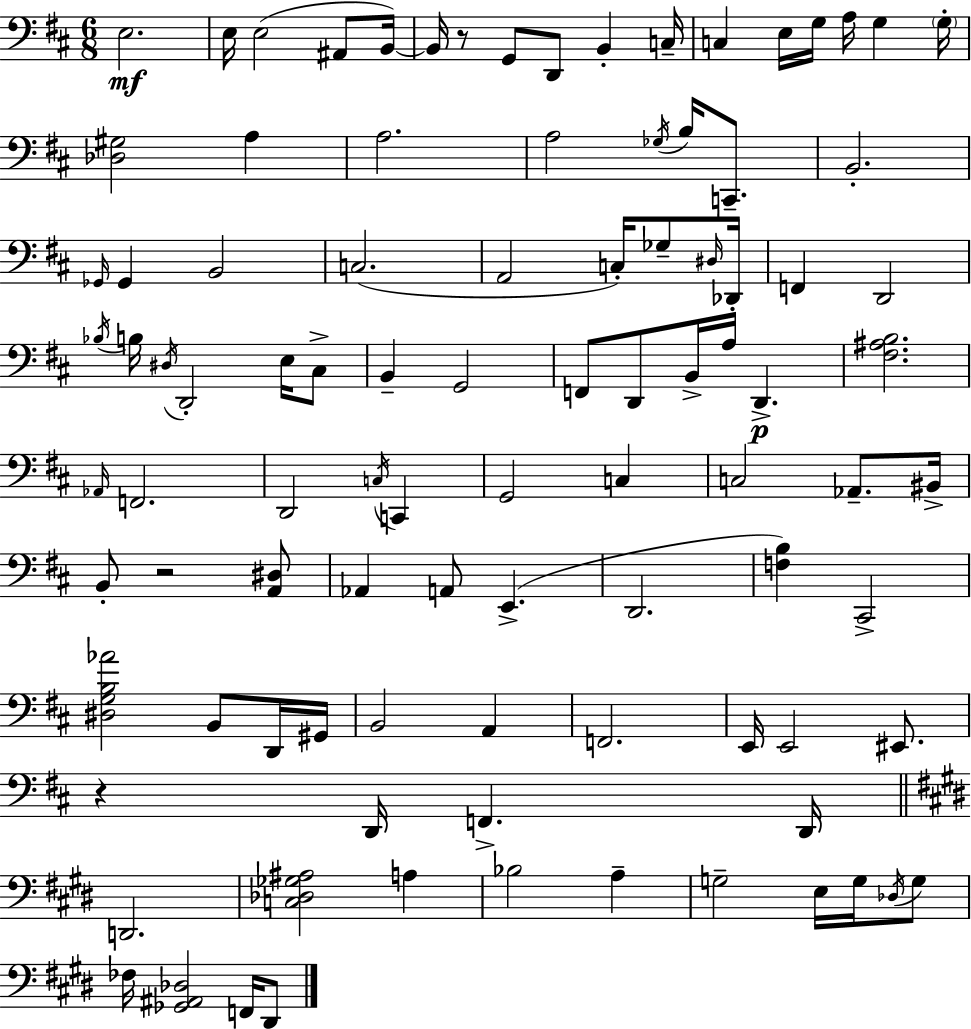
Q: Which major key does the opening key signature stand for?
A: D major